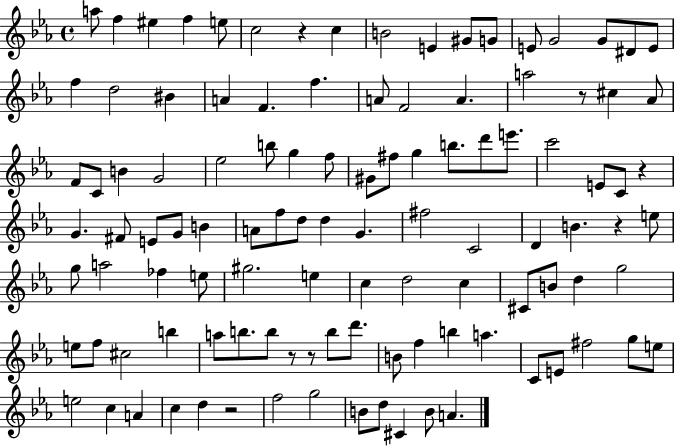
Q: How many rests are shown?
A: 7